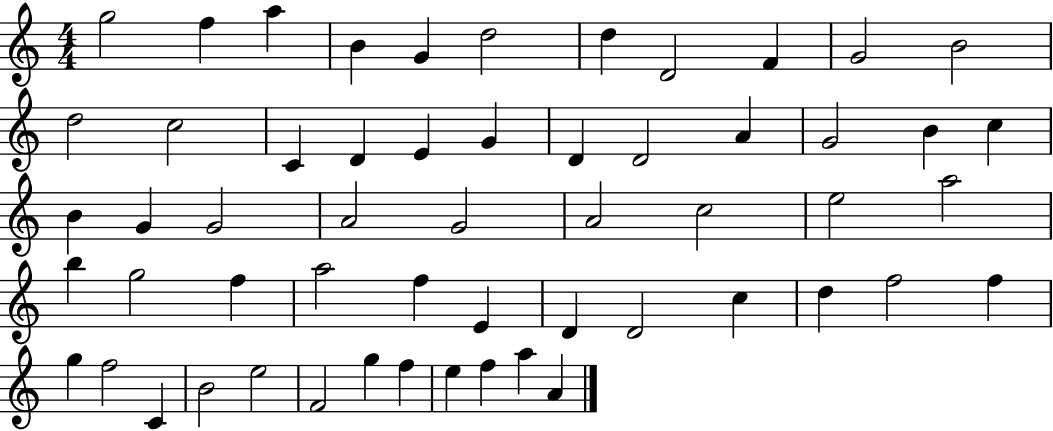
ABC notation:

X:1
T:
M:4/4
L:1/8
K:C
g4 f2 a2 | B2 G2 d4 | d2 D4 F2 | G4 B4 |
d4 c4 | C2 D2 E2 G2 | D2 D4 A2 | G4 B2 c2 |
B2 G2 G4 | A4 G4 | A4 c4 | e4 a4 |
b2 g4 f2 | a4 f2 E2 | D2 D4 c2 | d2 f4 f2 |
g2 f4 C2 | B4 e4 | F4 g2 f2 | e2 f2 a2 A2 |]